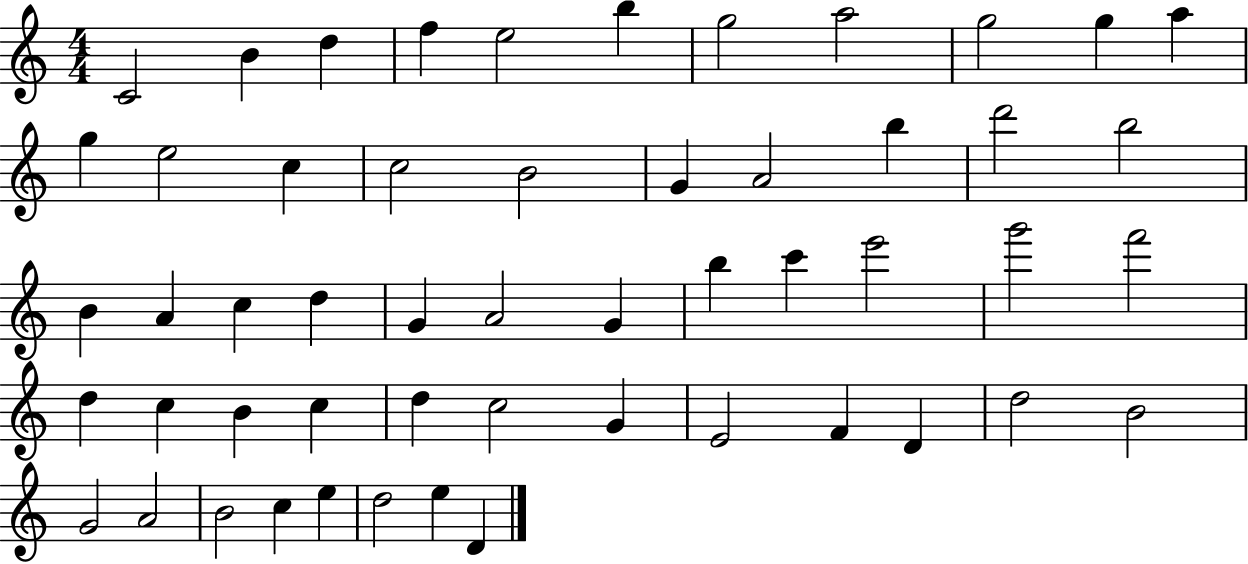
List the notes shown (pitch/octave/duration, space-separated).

C4/h B4/q D5/q F5/q E5/h B5/q G5/h A5/h G5/h G5/q A5/q G5/q E5/h C5/q C5/h B4/h G4/q A4/h B5/q D6/h B5/h B4/q A4/q C5/q D5/q G4/q A4/h G4/q B5/q C6/q E6/h G6/h F6/h D5/q C5/q B4/q C5/q D5/q C5/h G4/q E4/h F4/q D4/q D5/h B4/h G4/h A4/h B4/h C5/q E5/q D5/h E5/q D4/q